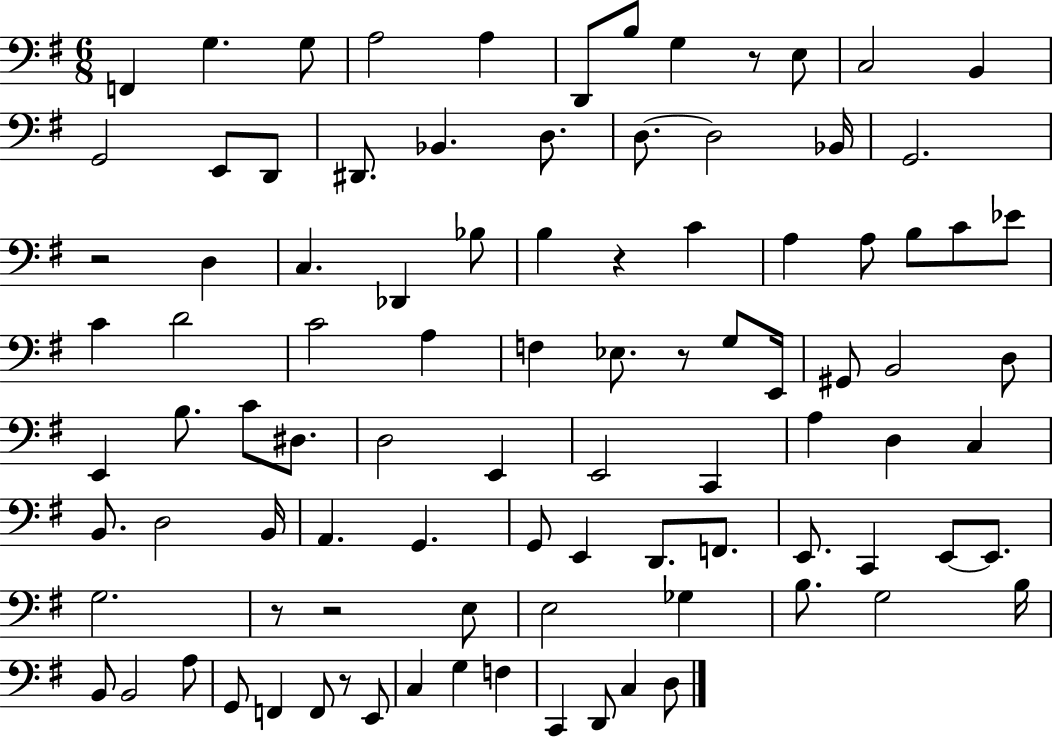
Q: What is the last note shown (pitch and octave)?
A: D3